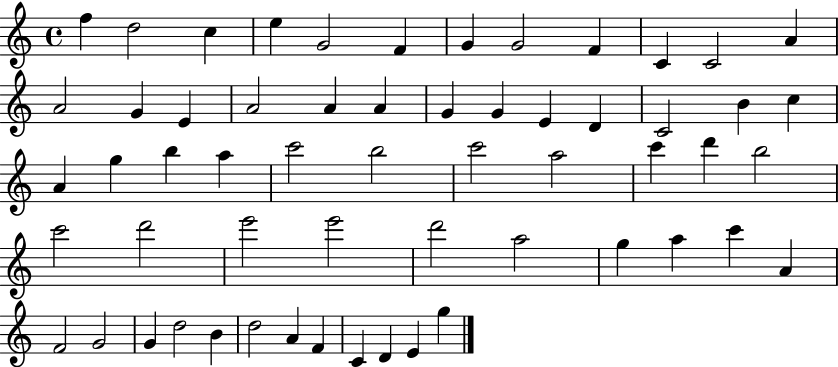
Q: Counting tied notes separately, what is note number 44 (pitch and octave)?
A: A5